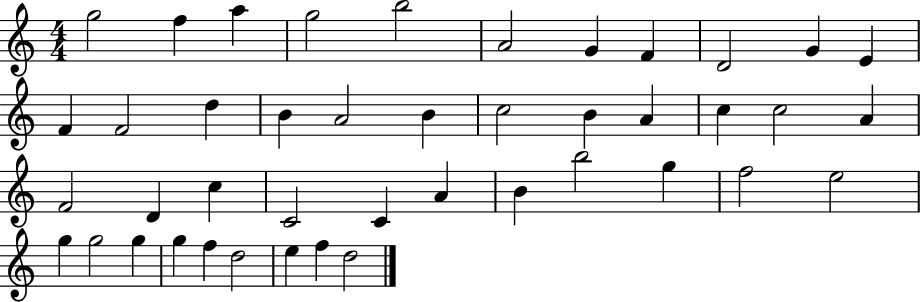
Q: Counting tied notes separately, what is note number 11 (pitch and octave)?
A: E4